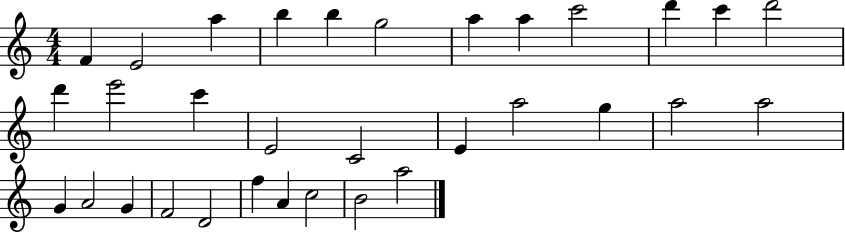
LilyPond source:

{
  \clef treble
  \numericTimeSignature
  \time 4/4
  \key c \major
  f'4 e'2 a''4 | b''4 b''4 g''2 | a''4 a''4 c'''2 | d'''4 c'''4 d'''2 | \break d'''4 e'''2 c'''4 | e'2 c'2 | e'4 a''2 g''4 | a''2 a''2 | \break g'4 a'2 g'4 | f'2 d'2 | f''4 a'4 c''2 | b'2 a''2 | \break \bar "|."
}